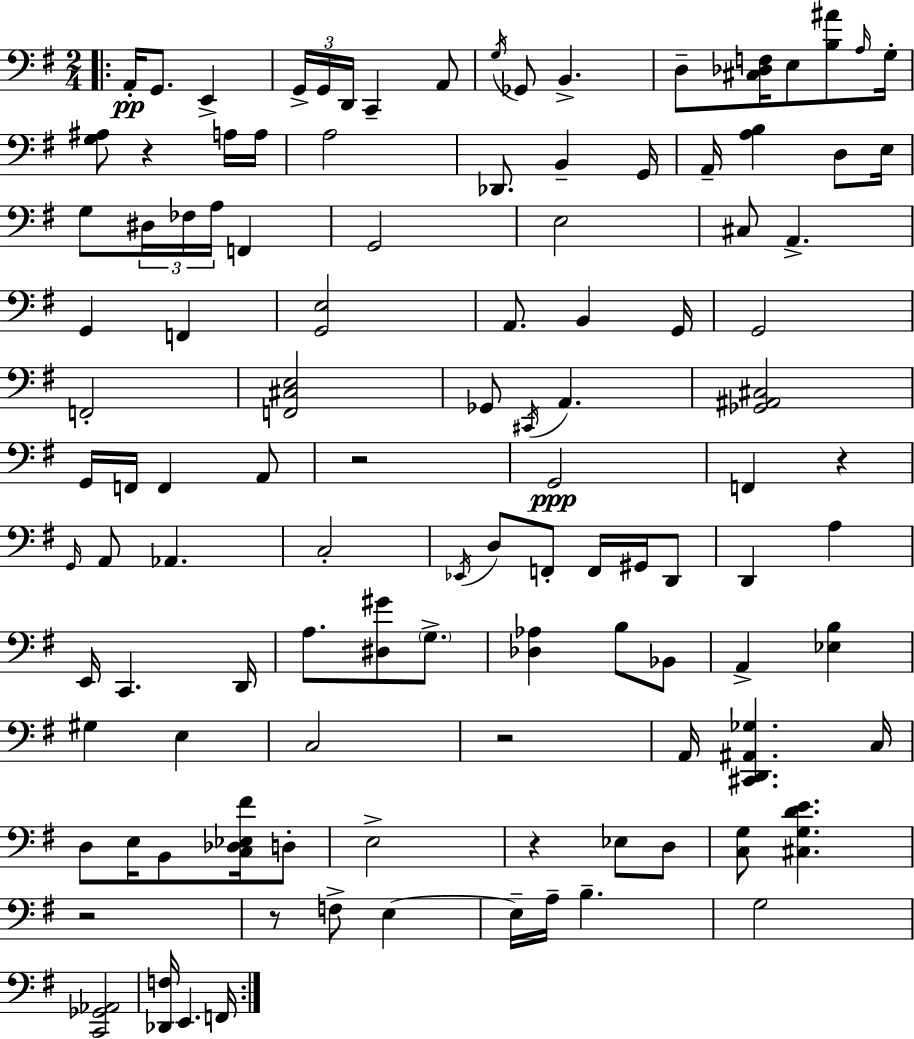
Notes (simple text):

A2/s G2/e. E2/q 3(G2/s G2/s D2/s) C2/q A2/e {G3/s} Gb2/e B2/q. D3/e [C#3,Db3,F3]/s E3/e [B3,A#4]/e {A3/s} G3/s [G3,A#3]/e R/q A3/s A3/s A3/h Db2/e. B2/q G2/s A2/s [A3,B3]/q D3/e E3/s G3/e 3(D#3/s Fb3/s A3/s) F2/q G2/h E3/h C#3/e A2/q. G2/q F2/q [G2,E3]/h A2/e. B2/q G2/s G2/h F2/h [F2,C#3,E3]/h Gb2/e {C#2/s} A2/q. [Gb2,A#2,C#3]/h G2/s F2/s F2/q A2/e R/h G2/h F2/q R/q {G2/s} A2/e Ab2/q. C3/h {Eb2/s} D3/e F2/e F2/s G#2/s D2/e D2/q A3/q E2/s C2/q. D2/s A3/e. [D#3,G#4]/e G3/e. [Db3,Ab3]/q B3/e Bb2/e A2/q [Eb3,B3]/q G#3/q E3/q C3/h R/h A2/s [C#2,D2,A#2,Gb3]/q. C3/s D3/e E3/s B2/e [C3,Db3,Eb3,F#4]/s D3/e E3/h R/q Eb3/e D3/e [C3,G3]/e [C#3,G3,D4,E4]/q. R/h R/e F3/e E3/q E3/s A3/s B3/q. G3/h [C2,Gb2,Ab2]/h [Db2,F3]/s E2/q. F2/s